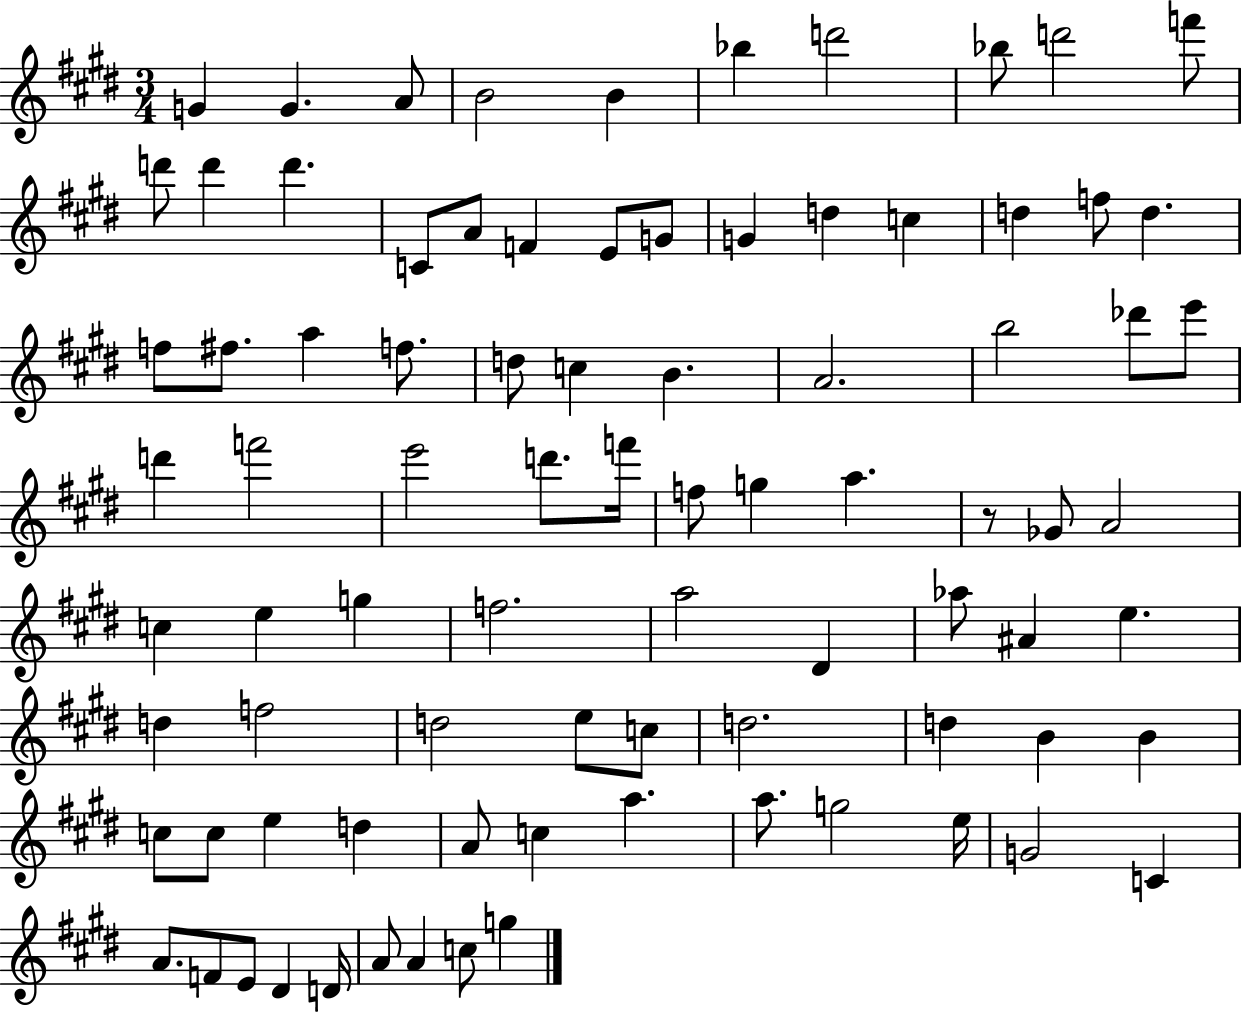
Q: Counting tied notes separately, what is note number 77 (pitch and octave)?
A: F4